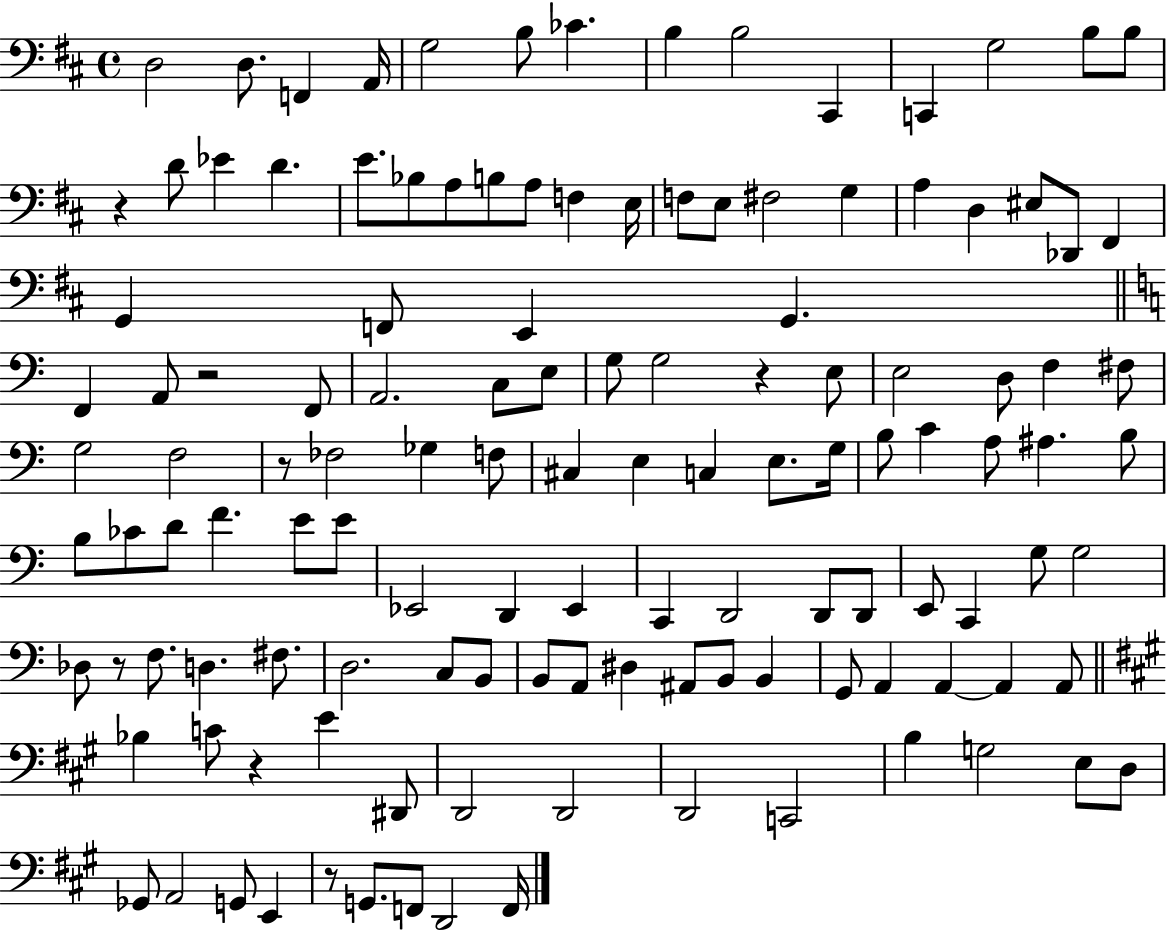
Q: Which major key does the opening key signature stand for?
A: D major